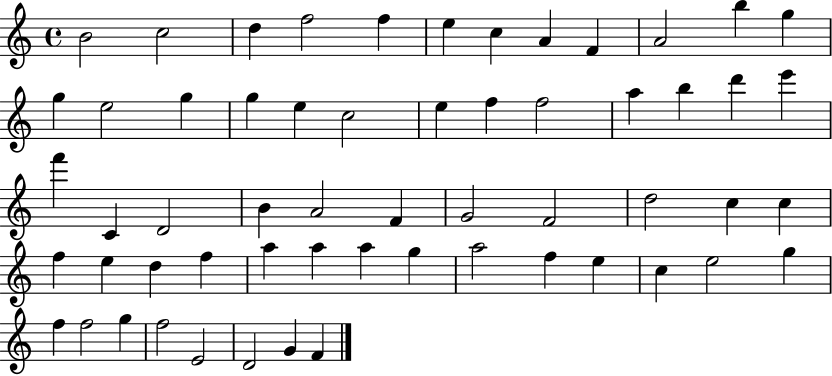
B4/h C5/h D5/q F5/h F5/q E5/q C5/q A4/q F4/q A4/h B5/q G5/q G5/q E5/h G5/q G5/q E5/q C5/h E5/q F5/q F5/h A5/q B5/q D6/q E6/q F6/q C4/q D4/h B4/q A4/h F4/q G4/h F4/h D5/h C5/q C5/q F5/q E5/q D5/q F5/q A5/q A5/q A5/q G5/q A5/h F5/q E5/q C5/q E5/h G5/q F5/q F5/h G5/q F5/h E4/h D4/h G4/q F4/q